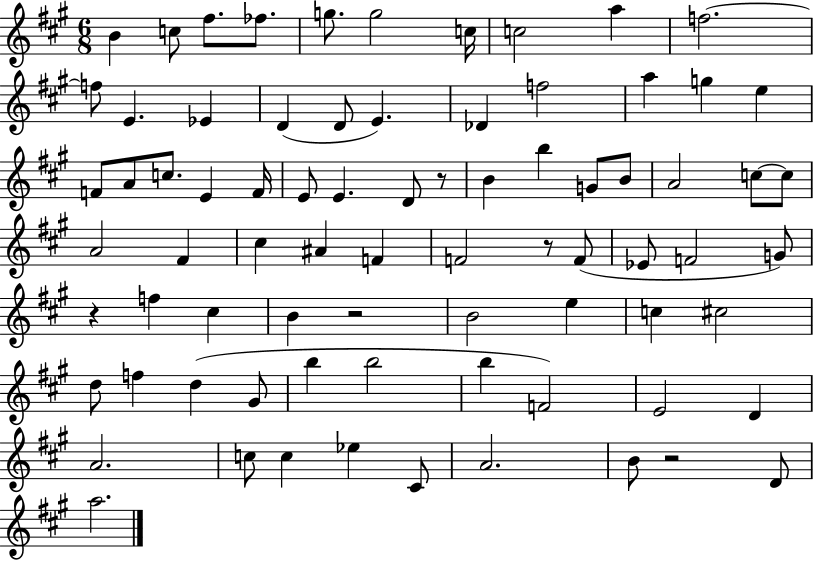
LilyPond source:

{
  \clef treble
  \numericTimeSignature
  \time 6/8
  \key a \major
  b'4 c''8 fis''8. fes''8. | g''8. g''2 c''16 | c''2 a''4 | f''2.~ | \break f''8 e'4. ees'4 | d'4( d'8 e'4.) | des'4 f''2 | a''4 g''4 e''4 | \break f'8 a'8 c''8. e'4 f'16 | e'8 e'4. d'8 r8 | b'4 b''4 g'8 b'8 | a'2 c''8~ c''8 | \break a'2 fis'4 | cis''4 ais'4 f'4 | f'2 r8 f'8( | ees'8 f'2 g'8) | \break r4 f''4 cis''4 | b'4 r2 | b'2 e''4 | c''4 cis''2 | \break d''8 f''4 d''4( gis'8 | b''4 b''2 | b''4 f'2) | e'2 d'4 | \break a'2. | c''8 c''4 ees''4 cis'8 | a'2. | b'8 r2 d'8 | \break a''2. | \bar "|."
}